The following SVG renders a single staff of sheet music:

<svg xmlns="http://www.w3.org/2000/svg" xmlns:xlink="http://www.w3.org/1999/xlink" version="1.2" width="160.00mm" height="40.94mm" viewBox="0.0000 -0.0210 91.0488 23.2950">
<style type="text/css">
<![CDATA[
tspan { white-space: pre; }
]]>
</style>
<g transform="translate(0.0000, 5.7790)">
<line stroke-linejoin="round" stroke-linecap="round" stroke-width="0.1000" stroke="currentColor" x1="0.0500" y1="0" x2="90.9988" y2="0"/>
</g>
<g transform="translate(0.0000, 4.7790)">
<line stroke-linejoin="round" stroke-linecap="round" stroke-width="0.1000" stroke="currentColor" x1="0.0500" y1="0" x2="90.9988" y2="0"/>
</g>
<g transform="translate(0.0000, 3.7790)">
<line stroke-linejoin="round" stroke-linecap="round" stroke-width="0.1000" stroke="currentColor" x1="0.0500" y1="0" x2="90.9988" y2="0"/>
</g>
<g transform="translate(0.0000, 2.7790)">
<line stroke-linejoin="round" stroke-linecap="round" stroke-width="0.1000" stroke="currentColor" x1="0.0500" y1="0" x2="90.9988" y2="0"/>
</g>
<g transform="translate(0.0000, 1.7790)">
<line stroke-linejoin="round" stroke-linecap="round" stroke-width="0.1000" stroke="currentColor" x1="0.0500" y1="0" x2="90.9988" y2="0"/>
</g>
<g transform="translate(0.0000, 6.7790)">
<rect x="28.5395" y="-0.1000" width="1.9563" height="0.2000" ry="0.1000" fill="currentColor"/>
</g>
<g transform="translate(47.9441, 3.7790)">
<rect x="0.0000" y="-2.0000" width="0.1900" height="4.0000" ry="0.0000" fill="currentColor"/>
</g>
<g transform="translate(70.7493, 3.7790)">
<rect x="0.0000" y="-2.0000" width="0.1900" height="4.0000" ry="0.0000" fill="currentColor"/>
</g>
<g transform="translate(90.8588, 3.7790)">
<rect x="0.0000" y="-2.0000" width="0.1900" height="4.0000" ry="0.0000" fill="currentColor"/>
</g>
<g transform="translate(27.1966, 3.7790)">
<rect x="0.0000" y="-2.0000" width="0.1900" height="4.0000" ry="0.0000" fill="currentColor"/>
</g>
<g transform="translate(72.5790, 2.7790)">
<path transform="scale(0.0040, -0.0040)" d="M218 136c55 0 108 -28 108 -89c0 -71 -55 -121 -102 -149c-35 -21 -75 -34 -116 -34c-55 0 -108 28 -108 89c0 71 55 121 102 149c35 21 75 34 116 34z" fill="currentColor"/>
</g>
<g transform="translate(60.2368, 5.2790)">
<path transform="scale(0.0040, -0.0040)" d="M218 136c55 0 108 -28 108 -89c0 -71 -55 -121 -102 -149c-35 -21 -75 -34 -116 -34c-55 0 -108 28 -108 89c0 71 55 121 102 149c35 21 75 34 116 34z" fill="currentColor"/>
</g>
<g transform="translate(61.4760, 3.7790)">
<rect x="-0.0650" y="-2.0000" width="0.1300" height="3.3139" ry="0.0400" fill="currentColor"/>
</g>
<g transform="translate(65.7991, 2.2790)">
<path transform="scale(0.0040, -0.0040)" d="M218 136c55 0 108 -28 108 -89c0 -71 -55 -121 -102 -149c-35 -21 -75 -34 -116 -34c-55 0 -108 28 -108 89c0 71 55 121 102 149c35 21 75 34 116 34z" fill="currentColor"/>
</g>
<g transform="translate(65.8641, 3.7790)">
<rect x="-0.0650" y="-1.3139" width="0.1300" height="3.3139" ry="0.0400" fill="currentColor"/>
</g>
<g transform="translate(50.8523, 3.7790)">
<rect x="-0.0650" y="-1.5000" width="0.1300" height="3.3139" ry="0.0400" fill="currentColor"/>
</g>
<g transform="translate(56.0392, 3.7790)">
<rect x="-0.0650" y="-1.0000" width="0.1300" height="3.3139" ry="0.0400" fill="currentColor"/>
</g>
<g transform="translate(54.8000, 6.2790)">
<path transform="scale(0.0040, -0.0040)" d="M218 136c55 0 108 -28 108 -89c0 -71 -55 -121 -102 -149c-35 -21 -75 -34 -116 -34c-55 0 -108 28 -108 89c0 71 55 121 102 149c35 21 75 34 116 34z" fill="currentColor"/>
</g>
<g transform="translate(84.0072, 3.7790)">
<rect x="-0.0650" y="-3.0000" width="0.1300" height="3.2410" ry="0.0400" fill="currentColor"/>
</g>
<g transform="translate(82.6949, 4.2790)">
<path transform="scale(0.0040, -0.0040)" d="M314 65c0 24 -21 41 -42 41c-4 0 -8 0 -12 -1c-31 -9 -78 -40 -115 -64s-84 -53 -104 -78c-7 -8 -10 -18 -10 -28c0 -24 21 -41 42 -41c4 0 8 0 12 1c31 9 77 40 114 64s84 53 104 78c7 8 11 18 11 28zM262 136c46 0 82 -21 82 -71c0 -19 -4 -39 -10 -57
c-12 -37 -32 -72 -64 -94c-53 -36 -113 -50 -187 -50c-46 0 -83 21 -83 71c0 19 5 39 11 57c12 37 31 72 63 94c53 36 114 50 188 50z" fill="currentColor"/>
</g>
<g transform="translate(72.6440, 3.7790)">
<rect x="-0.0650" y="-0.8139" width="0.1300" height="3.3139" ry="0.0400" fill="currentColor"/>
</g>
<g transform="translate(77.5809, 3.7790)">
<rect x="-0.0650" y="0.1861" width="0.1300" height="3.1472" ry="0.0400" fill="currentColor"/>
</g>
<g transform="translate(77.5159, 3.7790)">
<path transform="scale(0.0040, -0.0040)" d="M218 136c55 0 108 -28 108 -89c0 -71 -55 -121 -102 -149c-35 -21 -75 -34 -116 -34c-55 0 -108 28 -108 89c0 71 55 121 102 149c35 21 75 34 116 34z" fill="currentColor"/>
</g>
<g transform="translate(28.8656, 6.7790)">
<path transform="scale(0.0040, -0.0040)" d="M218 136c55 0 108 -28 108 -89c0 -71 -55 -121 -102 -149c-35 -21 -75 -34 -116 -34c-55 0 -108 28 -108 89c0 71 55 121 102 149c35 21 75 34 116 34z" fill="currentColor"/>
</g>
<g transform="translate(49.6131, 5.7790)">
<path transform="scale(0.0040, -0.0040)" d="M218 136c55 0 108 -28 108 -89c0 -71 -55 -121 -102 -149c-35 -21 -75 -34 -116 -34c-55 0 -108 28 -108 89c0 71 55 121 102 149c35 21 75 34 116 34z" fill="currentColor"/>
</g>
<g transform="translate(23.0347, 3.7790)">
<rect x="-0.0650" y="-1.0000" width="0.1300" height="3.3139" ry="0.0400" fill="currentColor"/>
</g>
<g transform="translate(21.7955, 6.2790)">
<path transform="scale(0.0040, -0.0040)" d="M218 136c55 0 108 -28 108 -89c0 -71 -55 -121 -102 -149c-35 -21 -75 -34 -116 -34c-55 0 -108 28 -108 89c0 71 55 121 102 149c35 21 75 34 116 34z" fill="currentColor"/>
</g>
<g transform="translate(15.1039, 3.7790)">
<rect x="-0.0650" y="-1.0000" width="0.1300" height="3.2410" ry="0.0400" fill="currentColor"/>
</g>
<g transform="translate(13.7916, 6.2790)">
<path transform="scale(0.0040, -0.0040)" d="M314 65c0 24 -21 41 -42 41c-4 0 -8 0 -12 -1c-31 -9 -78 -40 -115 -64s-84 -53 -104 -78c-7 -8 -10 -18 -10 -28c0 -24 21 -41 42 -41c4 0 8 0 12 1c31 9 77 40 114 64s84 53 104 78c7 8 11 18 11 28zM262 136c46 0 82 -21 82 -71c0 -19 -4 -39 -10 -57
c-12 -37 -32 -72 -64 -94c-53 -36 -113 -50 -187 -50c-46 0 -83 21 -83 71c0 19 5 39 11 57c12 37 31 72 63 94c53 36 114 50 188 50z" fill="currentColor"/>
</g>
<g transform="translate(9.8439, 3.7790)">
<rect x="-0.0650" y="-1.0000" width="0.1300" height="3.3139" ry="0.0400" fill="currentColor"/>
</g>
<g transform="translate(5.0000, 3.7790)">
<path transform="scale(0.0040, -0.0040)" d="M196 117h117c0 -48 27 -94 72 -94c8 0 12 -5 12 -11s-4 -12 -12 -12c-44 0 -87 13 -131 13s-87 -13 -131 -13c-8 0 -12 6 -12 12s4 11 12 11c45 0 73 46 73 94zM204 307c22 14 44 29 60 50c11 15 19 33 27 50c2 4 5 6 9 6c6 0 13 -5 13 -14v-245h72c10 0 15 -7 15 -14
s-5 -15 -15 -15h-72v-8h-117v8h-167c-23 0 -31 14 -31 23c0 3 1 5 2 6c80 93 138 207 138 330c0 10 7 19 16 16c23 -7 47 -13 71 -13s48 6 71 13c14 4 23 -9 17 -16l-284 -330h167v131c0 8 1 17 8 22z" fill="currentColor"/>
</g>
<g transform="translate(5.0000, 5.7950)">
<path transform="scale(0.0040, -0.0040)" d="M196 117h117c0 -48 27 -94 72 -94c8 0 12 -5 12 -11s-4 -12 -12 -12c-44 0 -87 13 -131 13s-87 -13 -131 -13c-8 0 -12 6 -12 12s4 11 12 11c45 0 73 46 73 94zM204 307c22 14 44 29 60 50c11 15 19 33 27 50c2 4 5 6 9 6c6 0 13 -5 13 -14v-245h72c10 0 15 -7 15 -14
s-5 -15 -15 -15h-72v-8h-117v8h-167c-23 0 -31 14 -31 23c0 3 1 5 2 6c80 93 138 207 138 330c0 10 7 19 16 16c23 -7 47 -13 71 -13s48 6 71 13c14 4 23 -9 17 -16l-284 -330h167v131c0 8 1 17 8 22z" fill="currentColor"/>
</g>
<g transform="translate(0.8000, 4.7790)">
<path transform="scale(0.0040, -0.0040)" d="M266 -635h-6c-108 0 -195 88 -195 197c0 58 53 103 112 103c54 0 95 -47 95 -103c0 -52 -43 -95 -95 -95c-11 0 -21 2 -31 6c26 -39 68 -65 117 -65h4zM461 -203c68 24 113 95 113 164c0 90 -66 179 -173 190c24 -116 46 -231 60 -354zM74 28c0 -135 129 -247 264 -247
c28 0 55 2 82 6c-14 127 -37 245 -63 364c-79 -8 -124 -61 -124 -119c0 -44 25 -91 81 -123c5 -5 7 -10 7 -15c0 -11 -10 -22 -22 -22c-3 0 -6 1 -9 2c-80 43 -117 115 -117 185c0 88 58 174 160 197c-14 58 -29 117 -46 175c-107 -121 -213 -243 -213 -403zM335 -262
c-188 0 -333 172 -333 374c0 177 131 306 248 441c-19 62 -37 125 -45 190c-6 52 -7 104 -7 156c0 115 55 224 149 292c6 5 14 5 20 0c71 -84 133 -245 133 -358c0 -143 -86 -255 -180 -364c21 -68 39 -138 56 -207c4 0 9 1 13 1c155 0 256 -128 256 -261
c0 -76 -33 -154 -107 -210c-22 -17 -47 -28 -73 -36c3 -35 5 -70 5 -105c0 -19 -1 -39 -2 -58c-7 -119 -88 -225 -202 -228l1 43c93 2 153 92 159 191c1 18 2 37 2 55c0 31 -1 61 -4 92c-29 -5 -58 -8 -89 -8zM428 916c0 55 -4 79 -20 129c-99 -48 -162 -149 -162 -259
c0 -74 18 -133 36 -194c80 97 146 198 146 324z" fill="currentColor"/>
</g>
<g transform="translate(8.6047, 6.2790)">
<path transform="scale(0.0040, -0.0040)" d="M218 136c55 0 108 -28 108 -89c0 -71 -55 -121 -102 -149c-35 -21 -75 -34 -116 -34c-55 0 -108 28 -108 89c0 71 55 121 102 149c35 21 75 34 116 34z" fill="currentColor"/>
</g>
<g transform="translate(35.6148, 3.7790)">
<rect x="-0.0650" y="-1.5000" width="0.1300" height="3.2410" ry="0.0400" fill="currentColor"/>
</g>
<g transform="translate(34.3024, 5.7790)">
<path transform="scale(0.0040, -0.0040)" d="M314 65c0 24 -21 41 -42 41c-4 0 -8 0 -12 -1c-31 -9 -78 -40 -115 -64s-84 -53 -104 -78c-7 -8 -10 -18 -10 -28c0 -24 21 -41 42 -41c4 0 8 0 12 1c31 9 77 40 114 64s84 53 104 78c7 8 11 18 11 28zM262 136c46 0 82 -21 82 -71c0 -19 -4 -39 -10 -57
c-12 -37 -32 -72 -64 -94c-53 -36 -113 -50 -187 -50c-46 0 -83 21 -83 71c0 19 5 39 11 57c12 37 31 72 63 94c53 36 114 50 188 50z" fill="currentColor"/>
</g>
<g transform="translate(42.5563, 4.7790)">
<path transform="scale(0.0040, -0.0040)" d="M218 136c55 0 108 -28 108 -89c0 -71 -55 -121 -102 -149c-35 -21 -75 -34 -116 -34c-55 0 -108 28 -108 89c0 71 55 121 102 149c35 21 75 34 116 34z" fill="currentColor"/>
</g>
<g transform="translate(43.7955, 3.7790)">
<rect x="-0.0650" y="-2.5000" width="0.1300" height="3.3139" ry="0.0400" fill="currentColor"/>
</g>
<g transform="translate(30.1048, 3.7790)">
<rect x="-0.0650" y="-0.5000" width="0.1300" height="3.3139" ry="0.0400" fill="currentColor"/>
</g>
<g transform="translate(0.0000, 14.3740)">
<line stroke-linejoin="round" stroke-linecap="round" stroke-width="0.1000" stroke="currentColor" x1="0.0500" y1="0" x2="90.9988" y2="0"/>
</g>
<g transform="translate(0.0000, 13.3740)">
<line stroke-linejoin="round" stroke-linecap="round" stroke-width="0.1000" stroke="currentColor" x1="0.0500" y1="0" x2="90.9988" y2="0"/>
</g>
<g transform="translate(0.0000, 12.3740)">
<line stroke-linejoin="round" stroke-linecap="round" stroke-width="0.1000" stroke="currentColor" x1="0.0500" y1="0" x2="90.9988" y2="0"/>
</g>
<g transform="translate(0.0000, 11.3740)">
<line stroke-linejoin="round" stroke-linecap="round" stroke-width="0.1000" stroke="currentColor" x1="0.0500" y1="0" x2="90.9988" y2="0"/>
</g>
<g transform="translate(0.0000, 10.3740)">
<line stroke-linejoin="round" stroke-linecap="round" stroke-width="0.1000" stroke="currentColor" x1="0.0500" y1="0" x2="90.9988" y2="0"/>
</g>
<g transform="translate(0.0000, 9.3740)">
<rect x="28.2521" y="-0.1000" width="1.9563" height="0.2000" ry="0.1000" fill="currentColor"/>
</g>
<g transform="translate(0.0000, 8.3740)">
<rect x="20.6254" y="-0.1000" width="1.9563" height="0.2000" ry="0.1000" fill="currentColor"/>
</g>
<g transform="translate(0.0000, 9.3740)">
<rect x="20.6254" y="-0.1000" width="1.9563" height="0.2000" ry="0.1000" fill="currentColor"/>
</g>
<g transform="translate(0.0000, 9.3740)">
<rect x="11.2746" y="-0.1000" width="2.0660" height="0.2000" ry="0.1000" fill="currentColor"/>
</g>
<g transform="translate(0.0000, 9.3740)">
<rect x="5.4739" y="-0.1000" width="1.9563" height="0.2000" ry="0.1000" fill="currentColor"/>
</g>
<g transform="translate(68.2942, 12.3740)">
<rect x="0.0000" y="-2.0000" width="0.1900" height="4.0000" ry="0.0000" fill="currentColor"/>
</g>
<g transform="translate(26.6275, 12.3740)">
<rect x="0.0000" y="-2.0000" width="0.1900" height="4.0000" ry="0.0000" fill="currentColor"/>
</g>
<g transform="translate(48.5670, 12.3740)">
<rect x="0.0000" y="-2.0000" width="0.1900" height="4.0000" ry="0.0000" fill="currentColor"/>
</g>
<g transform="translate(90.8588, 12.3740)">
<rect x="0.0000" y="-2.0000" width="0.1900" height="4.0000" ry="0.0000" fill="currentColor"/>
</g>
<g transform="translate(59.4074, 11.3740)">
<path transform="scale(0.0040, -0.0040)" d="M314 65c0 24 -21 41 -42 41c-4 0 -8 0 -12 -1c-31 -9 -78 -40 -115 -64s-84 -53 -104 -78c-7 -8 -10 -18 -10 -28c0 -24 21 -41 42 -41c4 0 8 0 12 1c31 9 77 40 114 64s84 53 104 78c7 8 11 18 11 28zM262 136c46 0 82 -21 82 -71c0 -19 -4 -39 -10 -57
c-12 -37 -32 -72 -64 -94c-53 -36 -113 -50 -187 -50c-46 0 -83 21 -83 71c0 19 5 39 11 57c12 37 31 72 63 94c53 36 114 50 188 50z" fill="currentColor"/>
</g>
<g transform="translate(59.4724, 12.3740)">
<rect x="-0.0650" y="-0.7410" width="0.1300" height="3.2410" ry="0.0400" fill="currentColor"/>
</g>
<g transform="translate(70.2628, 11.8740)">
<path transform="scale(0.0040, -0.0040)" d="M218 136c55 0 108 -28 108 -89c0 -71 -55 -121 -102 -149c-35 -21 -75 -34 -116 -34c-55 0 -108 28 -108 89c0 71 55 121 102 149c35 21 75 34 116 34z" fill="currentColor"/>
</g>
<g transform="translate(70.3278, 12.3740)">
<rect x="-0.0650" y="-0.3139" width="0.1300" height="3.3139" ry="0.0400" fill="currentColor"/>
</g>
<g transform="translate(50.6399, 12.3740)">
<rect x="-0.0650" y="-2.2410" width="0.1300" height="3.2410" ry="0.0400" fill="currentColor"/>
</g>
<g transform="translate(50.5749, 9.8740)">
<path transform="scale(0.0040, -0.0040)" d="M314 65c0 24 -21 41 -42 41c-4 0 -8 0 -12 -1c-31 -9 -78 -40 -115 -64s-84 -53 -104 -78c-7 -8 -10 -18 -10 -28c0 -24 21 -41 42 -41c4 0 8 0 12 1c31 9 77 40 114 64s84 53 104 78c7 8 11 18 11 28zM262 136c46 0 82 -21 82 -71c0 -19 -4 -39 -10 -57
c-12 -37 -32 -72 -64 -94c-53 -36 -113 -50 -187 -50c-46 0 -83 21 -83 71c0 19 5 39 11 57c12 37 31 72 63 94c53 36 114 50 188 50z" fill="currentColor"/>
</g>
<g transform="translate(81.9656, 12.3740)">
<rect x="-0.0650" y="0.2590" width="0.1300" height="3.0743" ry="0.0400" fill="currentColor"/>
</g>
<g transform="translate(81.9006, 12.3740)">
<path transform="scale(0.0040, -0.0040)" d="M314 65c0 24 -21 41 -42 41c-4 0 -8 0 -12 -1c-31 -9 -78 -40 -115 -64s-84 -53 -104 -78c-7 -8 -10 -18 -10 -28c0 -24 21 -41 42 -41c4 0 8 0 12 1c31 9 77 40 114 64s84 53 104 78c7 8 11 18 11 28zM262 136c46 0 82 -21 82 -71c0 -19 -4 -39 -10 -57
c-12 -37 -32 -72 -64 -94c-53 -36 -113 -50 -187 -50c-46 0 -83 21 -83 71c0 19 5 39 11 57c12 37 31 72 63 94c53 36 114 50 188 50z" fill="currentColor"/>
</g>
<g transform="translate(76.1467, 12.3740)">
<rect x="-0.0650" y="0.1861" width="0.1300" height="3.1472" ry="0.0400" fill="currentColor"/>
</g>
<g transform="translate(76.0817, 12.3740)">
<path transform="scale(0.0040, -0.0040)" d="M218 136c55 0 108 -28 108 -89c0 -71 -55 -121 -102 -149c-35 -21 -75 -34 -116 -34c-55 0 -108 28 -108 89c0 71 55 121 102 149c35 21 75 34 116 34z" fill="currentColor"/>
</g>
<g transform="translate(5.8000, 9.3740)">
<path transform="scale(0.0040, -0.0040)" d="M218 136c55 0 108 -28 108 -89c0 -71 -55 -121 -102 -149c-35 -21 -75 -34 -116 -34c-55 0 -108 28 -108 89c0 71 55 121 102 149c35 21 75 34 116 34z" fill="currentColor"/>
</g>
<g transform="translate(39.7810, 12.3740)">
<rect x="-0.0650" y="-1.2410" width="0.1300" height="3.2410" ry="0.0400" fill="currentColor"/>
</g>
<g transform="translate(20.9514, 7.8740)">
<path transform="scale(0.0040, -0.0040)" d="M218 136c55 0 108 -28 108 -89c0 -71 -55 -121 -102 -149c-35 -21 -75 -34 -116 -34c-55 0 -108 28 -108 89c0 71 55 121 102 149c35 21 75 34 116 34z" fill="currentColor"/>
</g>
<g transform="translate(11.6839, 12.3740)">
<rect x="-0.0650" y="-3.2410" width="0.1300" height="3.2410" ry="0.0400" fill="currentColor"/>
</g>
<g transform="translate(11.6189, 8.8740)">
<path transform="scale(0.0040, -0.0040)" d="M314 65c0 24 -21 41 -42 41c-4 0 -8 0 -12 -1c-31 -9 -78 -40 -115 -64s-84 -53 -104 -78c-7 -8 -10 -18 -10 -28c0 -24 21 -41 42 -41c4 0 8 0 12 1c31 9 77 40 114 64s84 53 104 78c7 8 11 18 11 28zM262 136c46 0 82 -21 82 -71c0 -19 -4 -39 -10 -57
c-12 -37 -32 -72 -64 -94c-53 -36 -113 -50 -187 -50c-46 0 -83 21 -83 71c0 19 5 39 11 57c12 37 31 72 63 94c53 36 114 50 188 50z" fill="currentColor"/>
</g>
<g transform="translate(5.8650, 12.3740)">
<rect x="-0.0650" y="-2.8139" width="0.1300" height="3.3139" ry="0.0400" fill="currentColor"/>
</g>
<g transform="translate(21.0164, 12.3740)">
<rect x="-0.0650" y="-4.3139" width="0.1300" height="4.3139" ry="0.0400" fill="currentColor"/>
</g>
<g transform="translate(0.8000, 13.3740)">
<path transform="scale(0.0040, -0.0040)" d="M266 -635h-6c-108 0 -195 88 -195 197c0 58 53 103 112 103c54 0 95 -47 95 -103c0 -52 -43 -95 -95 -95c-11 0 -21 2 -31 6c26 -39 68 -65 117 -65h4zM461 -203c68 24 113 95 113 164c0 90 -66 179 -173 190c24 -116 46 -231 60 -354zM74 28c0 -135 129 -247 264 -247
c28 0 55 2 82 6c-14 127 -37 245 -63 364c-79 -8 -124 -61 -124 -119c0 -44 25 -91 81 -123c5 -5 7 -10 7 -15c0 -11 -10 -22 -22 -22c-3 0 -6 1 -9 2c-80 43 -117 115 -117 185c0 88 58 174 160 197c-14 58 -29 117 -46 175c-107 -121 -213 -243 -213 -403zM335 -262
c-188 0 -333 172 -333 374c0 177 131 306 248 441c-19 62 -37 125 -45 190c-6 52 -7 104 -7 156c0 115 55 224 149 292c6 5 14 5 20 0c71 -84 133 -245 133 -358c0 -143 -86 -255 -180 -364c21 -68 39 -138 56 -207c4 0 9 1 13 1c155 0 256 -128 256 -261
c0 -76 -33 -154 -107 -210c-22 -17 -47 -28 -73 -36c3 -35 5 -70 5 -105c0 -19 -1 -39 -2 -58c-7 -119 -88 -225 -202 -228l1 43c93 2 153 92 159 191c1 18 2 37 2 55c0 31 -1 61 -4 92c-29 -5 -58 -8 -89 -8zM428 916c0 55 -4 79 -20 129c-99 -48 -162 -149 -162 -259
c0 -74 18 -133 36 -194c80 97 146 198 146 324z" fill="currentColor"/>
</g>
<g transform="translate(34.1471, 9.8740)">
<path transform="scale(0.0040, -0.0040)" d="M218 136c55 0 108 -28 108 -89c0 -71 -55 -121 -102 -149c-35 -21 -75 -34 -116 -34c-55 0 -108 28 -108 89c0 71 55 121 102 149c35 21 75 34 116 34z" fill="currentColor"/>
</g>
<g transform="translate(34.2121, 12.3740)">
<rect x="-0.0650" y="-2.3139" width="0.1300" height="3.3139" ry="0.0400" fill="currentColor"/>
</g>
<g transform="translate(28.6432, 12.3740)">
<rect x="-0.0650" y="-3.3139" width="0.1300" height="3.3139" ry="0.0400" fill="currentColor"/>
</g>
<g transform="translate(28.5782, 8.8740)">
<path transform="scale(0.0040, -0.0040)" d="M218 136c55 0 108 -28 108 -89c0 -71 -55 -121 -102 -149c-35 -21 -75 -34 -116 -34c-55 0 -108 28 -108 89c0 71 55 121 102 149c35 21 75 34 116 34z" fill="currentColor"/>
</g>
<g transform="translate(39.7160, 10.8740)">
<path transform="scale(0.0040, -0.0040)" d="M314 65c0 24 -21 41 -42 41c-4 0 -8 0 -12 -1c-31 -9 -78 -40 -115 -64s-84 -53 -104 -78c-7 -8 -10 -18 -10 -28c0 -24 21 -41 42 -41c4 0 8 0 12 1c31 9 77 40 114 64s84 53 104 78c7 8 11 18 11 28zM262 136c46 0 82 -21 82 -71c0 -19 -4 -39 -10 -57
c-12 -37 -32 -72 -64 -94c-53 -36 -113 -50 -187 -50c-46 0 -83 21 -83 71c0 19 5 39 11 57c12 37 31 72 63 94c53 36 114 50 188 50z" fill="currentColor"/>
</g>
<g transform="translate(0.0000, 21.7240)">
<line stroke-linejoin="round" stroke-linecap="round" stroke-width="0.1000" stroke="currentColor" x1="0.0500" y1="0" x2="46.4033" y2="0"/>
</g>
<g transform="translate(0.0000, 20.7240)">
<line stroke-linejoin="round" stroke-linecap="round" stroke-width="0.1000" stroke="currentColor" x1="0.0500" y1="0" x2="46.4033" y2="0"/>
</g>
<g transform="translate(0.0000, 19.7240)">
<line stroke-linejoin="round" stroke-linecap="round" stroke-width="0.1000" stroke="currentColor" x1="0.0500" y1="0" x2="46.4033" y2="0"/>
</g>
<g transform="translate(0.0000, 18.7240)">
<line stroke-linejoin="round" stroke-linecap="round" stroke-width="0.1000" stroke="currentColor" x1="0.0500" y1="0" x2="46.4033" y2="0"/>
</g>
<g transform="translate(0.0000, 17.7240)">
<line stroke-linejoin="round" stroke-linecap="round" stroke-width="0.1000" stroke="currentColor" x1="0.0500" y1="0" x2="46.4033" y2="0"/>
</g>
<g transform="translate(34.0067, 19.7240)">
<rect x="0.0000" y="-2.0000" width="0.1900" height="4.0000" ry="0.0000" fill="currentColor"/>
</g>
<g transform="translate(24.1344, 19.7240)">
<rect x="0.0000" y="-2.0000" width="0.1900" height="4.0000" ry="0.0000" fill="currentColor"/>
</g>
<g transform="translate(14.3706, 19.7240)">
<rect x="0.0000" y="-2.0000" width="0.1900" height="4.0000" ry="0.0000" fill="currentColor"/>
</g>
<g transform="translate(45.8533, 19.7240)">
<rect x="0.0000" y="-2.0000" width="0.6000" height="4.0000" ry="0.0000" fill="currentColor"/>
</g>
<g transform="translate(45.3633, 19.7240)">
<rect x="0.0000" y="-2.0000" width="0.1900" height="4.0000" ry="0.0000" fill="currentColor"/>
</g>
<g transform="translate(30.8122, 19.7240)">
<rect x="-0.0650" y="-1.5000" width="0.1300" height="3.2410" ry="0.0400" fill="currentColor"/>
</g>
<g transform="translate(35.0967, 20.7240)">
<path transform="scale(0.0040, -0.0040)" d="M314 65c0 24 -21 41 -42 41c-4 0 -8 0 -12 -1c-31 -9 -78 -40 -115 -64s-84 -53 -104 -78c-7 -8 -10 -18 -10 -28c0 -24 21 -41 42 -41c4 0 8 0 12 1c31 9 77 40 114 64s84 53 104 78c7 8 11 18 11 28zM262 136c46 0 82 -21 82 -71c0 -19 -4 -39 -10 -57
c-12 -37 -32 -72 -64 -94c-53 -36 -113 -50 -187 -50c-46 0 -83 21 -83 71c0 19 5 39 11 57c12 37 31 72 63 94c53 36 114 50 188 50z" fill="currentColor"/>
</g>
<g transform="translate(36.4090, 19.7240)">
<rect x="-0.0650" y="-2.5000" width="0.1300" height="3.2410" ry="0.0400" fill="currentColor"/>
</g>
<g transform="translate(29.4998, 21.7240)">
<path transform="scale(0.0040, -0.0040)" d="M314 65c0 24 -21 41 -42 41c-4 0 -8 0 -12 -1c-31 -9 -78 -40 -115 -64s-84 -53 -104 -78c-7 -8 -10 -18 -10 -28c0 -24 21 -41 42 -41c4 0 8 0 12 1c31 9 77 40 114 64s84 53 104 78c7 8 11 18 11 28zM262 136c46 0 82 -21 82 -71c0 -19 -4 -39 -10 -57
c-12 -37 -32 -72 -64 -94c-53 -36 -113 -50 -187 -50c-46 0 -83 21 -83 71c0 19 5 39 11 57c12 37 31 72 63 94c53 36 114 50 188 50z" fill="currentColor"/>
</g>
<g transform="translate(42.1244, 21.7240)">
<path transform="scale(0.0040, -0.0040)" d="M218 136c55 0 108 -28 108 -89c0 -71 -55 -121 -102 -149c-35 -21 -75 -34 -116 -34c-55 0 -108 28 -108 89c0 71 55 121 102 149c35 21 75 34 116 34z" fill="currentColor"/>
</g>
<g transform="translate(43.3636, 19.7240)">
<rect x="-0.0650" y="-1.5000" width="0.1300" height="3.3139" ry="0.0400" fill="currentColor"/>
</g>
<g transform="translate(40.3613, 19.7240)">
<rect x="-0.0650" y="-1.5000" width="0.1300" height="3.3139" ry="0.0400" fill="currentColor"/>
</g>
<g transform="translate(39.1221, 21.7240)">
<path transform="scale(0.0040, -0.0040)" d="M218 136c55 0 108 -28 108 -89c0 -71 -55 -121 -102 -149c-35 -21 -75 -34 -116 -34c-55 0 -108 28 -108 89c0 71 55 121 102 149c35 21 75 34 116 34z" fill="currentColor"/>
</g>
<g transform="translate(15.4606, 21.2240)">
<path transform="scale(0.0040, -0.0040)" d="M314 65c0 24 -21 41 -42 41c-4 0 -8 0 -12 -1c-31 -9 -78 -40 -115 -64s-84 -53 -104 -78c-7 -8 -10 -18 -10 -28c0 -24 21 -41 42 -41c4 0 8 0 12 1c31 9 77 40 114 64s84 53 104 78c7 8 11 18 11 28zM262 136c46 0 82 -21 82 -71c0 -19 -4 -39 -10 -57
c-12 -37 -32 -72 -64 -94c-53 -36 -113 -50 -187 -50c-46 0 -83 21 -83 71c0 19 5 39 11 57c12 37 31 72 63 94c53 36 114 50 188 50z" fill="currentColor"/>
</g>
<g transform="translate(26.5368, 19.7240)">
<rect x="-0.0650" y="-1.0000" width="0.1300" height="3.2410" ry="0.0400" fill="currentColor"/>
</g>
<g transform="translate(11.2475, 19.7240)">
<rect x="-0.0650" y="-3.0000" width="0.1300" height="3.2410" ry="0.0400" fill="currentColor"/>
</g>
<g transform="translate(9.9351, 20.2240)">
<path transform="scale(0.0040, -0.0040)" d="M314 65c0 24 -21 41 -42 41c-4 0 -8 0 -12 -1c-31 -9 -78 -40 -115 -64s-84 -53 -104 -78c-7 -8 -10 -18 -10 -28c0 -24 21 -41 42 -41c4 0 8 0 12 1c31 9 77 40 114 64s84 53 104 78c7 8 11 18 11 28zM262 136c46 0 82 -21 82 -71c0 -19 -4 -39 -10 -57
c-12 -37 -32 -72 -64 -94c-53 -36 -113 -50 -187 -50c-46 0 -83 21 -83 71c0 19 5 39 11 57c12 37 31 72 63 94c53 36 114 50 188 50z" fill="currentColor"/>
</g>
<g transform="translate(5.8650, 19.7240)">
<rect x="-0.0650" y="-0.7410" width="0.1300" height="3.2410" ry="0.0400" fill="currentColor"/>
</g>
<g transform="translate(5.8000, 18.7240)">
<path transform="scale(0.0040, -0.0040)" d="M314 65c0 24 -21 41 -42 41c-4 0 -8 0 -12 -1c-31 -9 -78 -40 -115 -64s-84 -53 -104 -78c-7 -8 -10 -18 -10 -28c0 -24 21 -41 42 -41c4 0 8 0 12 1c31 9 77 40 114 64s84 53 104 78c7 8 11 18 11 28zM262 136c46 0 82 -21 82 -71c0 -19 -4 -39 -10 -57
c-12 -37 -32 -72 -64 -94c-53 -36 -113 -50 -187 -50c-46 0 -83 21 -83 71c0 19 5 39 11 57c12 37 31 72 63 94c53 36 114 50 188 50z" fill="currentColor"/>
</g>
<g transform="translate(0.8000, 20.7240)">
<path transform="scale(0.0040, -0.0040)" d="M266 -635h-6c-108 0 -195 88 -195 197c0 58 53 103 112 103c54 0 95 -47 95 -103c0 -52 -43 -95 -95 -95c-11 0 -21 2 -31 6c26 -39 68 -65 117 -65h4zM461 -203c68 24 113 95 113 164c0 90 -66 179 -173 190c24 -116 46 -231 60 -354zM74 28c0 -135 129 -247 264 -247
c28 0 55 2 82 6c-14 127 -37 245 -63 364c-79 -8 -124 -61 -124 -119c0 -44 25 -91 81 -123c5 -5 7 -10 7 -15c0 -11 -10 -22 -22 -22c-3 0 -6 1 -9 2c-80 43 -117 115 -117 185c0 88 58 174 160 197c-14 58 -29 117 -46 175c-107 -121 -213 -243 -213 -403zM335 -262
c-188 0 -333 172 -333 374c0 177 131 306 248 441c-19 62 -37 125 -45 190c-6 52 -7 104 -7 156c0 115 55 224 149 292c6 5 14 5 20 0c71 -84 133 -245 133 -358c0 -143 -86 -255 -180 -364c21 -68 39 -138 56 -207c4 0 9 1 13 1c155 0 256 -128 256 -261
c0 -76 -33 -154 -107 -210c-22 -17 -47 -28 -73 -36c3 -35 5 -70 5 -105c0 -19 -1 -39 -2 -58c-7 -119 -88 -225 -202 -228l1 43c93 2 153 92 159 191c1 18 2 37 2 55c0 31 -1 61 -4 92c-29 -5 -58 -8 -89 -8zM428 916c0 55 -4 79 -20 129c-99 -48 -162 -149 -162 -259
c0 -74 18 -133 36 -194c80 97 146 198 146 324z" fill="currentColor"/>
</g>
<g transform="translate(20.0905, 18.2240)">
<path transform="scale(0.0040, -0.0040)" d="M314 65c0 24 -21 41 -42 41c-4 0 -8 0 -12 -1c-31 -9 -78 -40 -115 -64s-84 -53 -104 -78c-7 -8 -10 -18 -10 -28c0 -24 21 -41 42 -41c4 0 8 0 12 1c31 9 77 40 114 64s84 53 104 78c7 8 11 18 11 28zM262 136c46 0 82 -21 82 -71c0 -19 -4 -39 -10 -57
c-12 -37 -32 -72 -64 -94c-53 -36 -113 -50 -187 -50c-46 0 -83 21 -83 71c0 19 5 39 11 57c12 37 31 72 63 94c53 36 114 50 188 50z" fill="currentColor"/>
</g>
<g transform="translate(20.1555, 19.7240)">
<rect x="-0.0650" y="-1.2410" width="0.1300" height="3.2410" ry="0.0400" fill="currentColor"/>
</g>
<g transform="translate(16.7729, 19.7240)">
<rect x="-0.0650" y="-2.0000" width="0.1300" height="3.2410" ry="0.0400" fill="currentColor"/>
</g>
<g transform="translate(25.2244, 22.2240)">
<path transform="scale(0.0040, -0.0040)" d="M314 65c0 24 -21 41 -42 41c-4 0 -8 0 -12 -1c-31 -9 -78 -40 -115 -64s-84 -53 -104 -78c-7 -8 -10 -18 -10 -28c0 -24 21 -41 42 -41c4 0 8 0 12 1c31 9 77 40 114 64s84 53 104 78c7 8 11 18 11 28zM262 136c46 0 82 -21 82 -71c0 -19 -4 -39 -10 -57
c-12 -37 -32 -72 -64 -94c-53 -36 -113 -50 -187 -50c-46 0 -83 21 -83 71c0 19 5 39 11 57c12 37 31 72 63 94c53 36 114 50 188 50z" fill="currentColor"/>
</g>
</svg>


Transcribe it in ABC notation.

X:1
T:
M:4/4
L:1/8
K:C
D2 D4 D2 | C2 E4 G2 | E2 D2 F2 e2 | d2 B2 A4 |
a2 b4 d'2 | b2 g2 e4 | g4 d4 | c2 B2 B4 |
d4 A4 | F4 e4 | D4 E4 | G4 E2 E2 |]